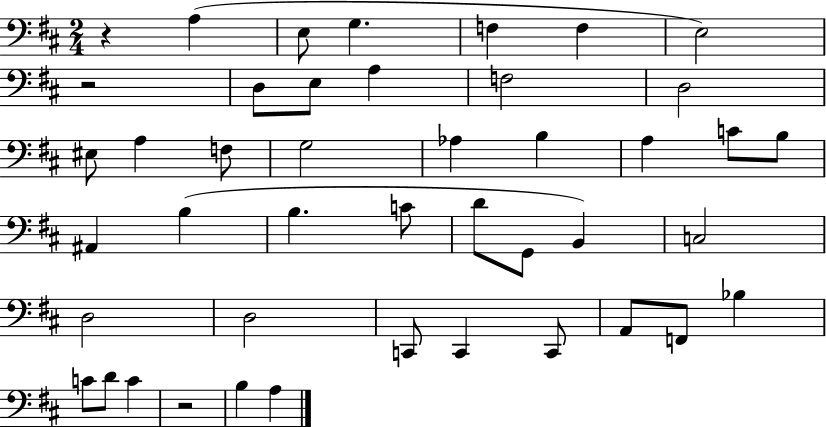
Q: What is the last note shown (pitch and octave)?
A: A3